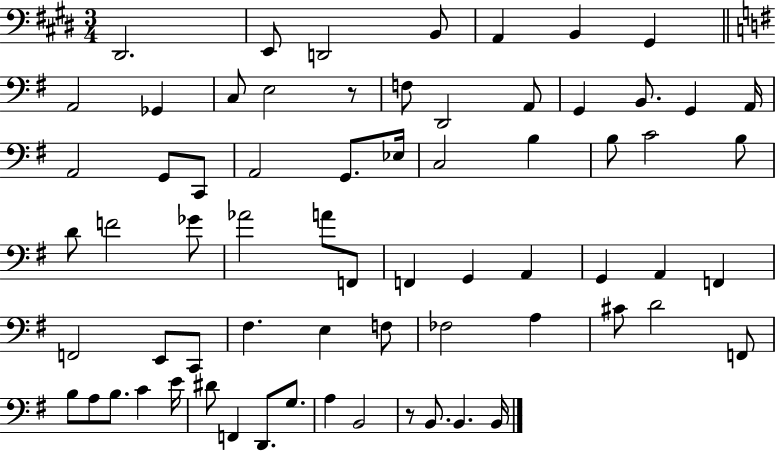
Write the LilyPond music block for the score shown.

{
  \clef bass
  \numericTimeSignature
  \time 3/4
  \key e \major
  dis,2. | e,8 d,2 b,8 | a,4 b,4 gis,4 | \bar "||" \break \key g \major a,2 ges,4 | c8 e2 r8 | f8 d,2 a,8 | g,4 b,8. g,4 a,16 | \break a,2 g,8 c,8 | a,2 g,8. ees16 | c2 b4 | b8 c'2 b8 | \break d'8 f'2 ges'8 | aes'2 a'8 f,8 | f,4 g,4 a,4 | g,4 a,4 f,4 | \break f,2 e,8 c,8 | fis4. e4 f8 | fes2 a4 | cis'8 d'2 f,8 | \break b8 a8 b8. c'4 e'16 | dis'8 f,4 d,8. g8. | a4 b,2 | r8 b,8. b,4. b,16 | \break \bar "|."
}